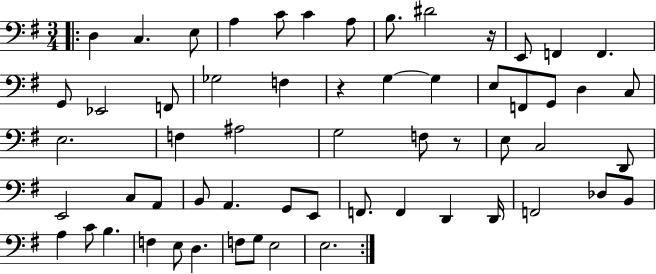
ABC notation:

X:1
T:
M:3/4
L:1/8
K:G clef=bass
|: D,2 C,3 E, | A,2 C C2 A, | B,3/2 ^D4 z/2 | E,, =F,,2 =F,,3 |
G,, _E,,4 =F,, | _G,4 =F,2 | z2 G,2- G,2 | E, =F,, G,, D,2 C, |
E,6 | =F,2 ^A,4 | G,4 =F, z | E, C,4 D,, |
E,,4 C, A,, | B,, A,,3 G,, E,, | =F,,3/2 =F,,2 D,,2 D,,/2 | =F,,4 _D, B,, |
A,2 C B,3 | =F,2 E, D,3 | =F, G, E,4 | E,6 :|